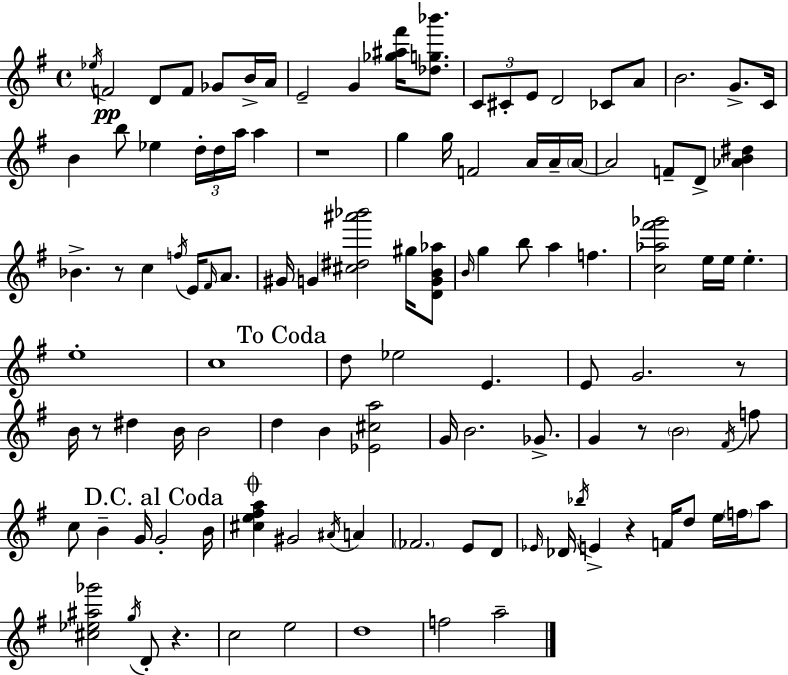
{Eb5/s} F4/h D4/e F4/e Gb4/e B4/s A4/s E4/h G4/q [Gb5,A#5,F#6]/s [Db5,G5,Bb6]/e. 3(C4/e C#4/e E4/e) D4/h Cb4/e A4/e B4/h. G4/e. C4/s B4/q B5/e Eb5/q 3(D5/s D5/s A5/s) A5/q R/w G5/q G5/s F4/h A4/s A4/s A4/s A4/h F4/e D4/e [Ab4,B4,D#5]/q Bb4/q. R/e C5/q {F5/s} E4/s {F#4/s} A4/e. G#4/s G4/q [C#5,D#5,A#6,Bb6]/h G#5/s [D4,G4,B4,Ab5]/e {B4/s} G5/q B5/e A5/q F5/q. [C5,Ab5,F#6,Gb6]/h E5/s E5/s E5/q. E5/w C5/w D5/e Eb5/h E4/q. E4/e G4/h. R/e B4/s R/e D#5/q B4/s B4/h D5/q B4/q [Eb4,C#5,A5]/h G4/s B4/h. Gb4/e. G4/q R/e B4/h {F#4/s} F5/e C5/e B4/q G4/s G4/h B4/s [C#5,E5,F#5,A5]/q G#4/h {A#4/s} A4/q Fb4/h. E4/e D4/e {Eb4/s} Db4/s {Bb5/s} E4/q R/q F4/s D5/e E5/s F5/s A5/e [C#5,Eb5,A#5,Gb6]/h {G5/s} D4/e R/q. C5/h E5/h D5/w F5/h A5/h